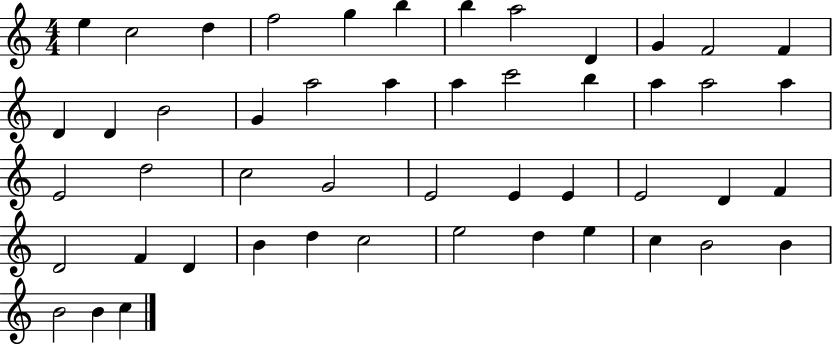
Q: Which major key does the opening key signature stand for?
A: C major